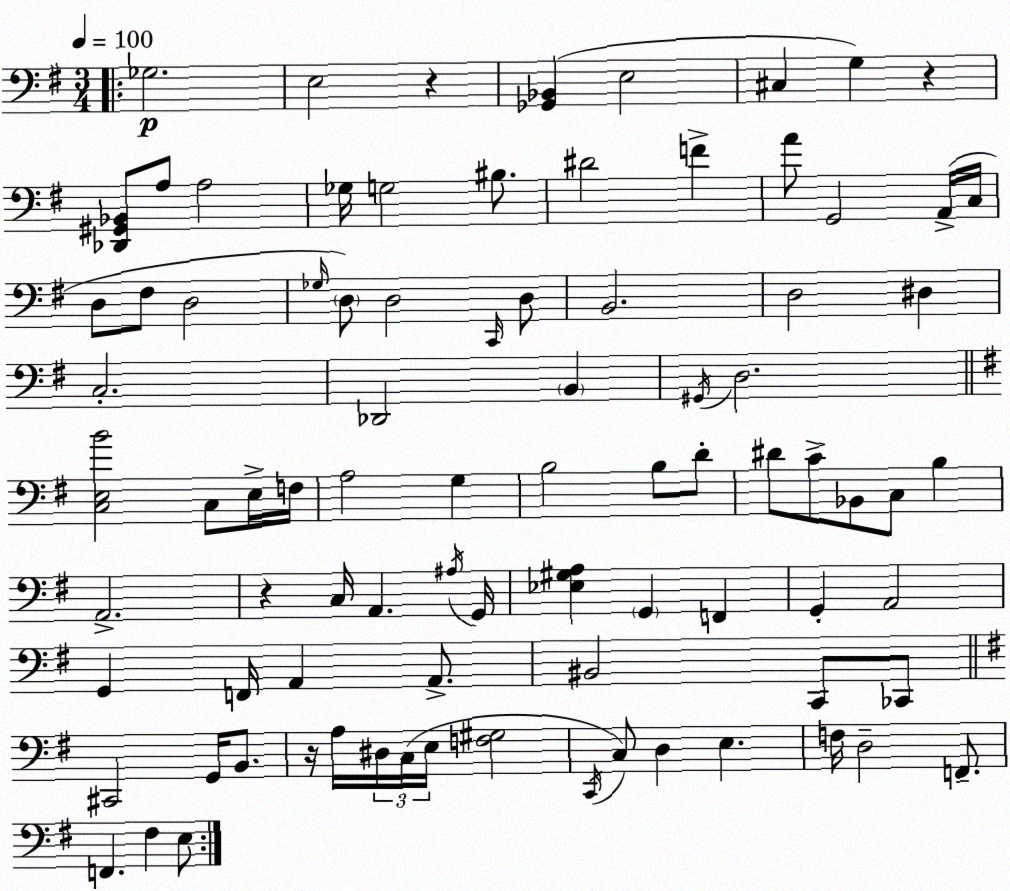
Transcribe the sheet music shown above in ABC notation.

X:1
T:
M:3/4
L:1/8
Q:1/4=100
K:Em clef=bass
|: !p!_G,6 | E,4 z2 | ([_G,,_B,,]2 E,4 | ^C,2 G,2) z2 |
[_D,,^G,,_B,,] A, A,4 | _G,/2 =G,4 ^B,3/2 | ^D4 !accent!=F2 | A G,,4 (!accent!A,,/2 C,/2 |
D, F, D,4 | {_G,/2} D,) D,4 {C,,/2} D, | B,,6 | D,4 ^D,2 |
.C,6 | _D,,4 B,,2 | {/^G,,/2} D,6 ||
K:Em clef=bass
[C,E,B]4 C, !accent!E,/2 =F,/2 | A,4 G,2 | B,4 B, .D | ^D !accent!C _B,, C, =B,2 |
!accent!A,,6 | z2 C,/2 A,,3 {/^A,/2} G,,/2 | [_E,^G,A,]2 =G,,2 =F,,2 | .G,,2 A,,4 |
G,,2 =F,,/2 A,,2 !accent!A,,3/2 | ^B,,4 C,, _C,, ||
K:G clef=bass
^C,,4 G,,/2 B,,3/2 | z/2 A,/2 (3^D,/2 (C,/2 E,/2 [=F,^G,]4 | {/C,,/2} C,) D,2 E,3 | =F,/2 !tenuto!D,4 !tenuto!=F,,3/2 |
=F,,3 ^F,2 E, :|